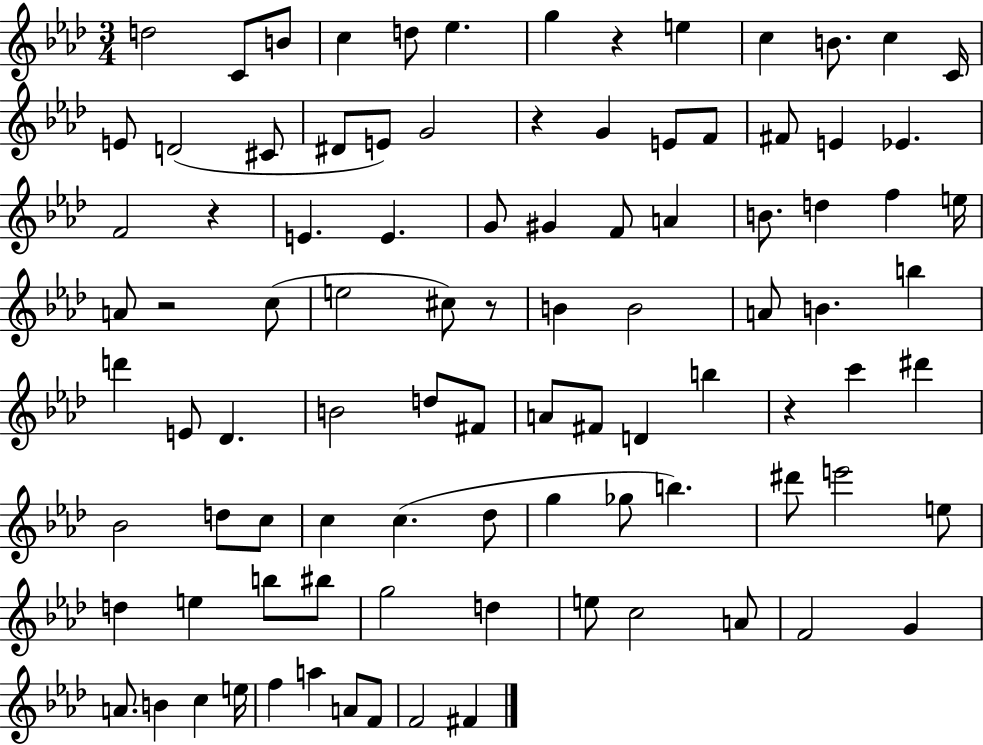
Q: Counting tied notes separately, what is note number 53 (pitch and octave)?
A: D4